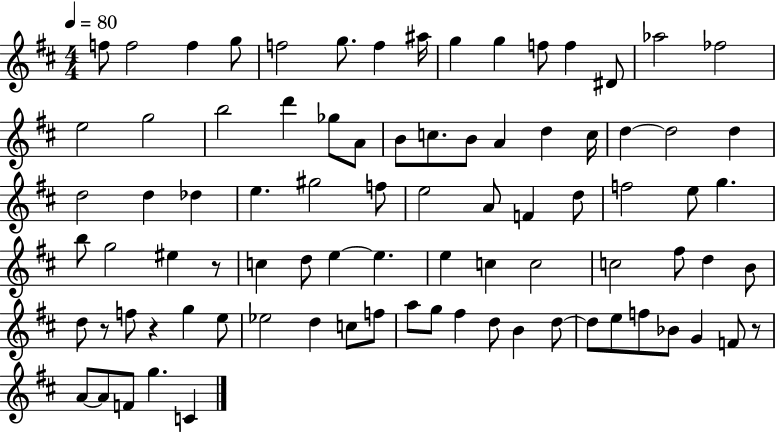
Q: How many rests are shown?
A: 4